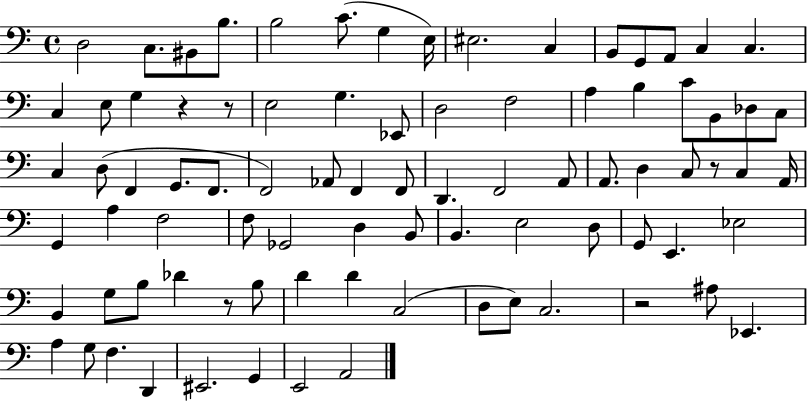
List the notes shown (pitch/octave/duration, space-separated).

D3/h C3/e. B#2/e B3/e. B3/h C4/e. G3/q E3/s E#3/h. C3/q B2/e G2/e A2/e C3/q C3/q. C3/q E3/e G3/q R/q R/e E3/h G3/q. Eb2/e D3/h F3/h A3/q B3/q C4/e B2/e Db3/e C3/e C3/q D3/e F2/q G2/e. F2/e. F2/h Ab2/e F2/q F2/e D2/q. F2/h A2/e A2/e. D3/q C3/e R/e C3/q A2/s G2/q A3/q F3/h F3/e Gb2/h D3/q B2/e B2/q. E3/h D3/e G2/e E2/q. Eb3/h B2/q G3/e B3/e Db4/q R/e B3/e D4/q D4/q C3/h D3/e E3/e C3/h. R/h A#3/e Eb2/q. A3/q G3/e F3/q. D2/q E#2/h. G2/q E2/h A2/h